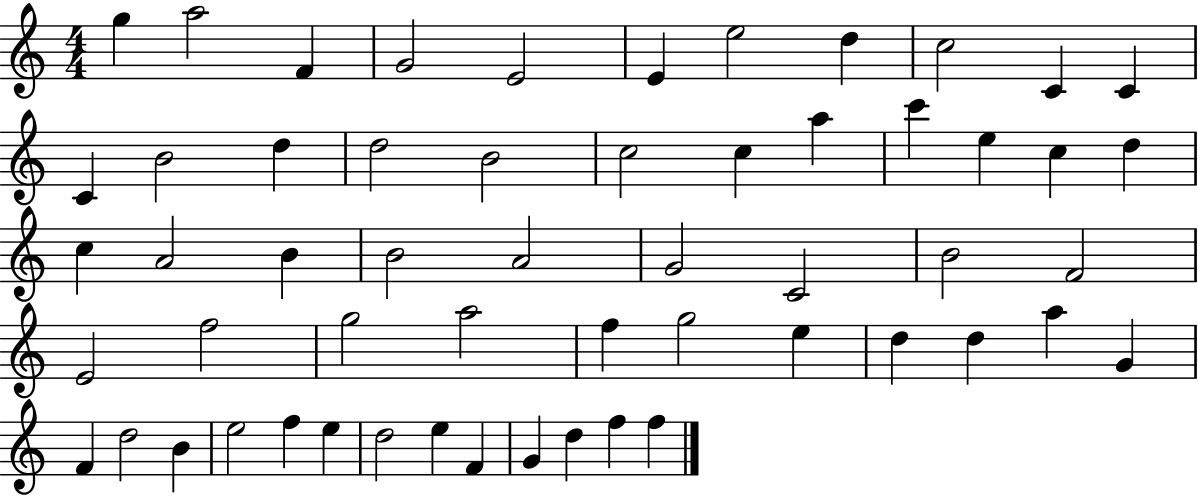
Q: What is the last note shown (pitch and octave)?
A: F5